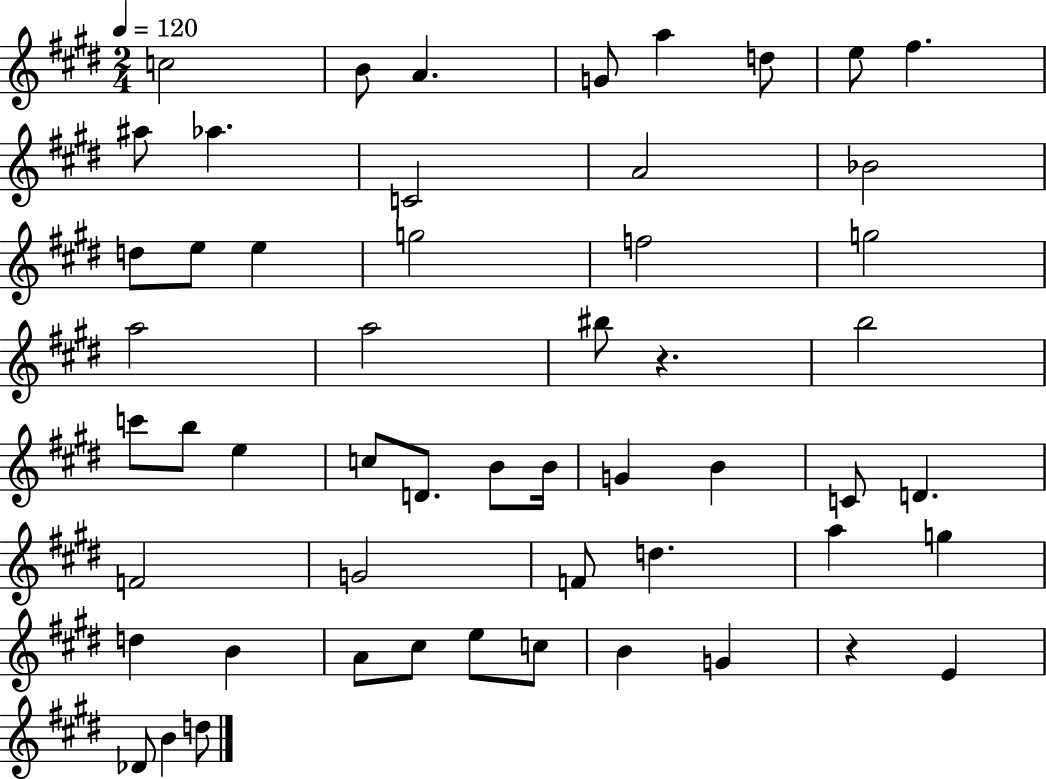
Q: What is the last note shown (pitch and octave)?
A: D5